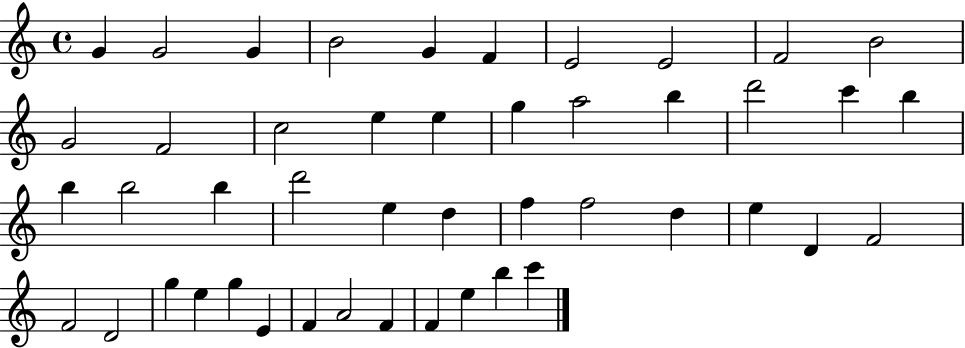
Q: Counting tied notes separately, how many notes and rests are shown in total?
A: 46